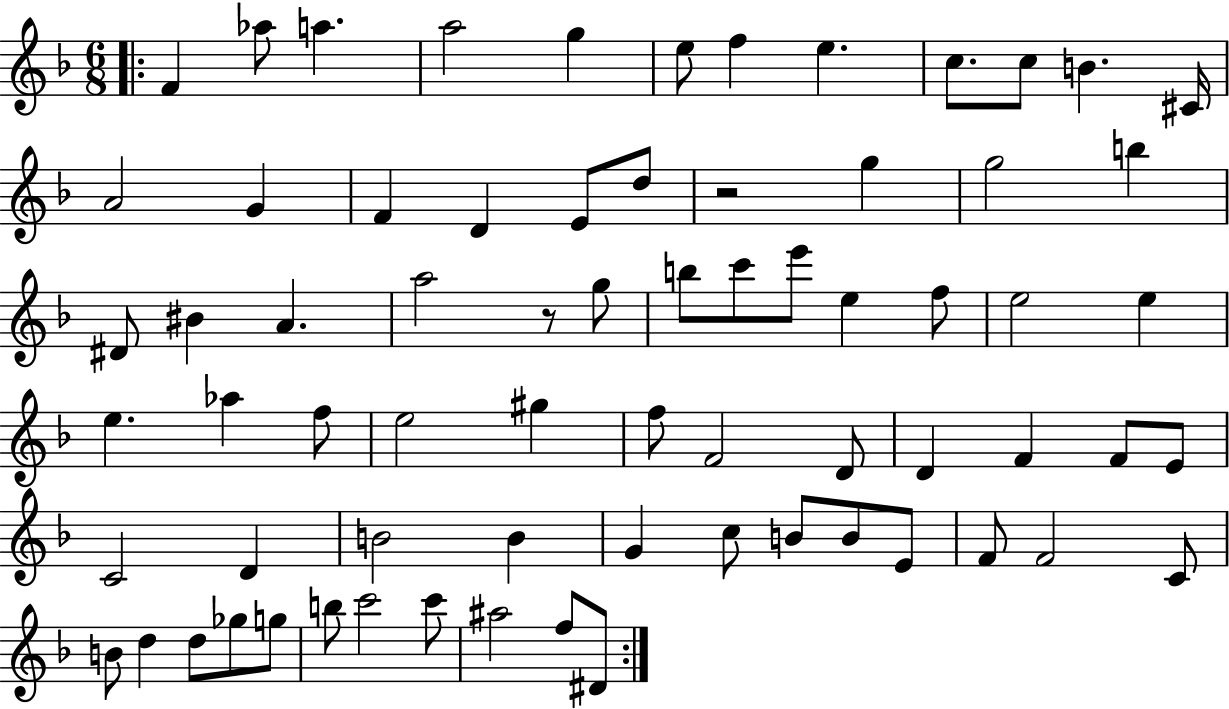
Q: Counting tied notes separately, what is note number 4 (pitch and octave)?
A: A5